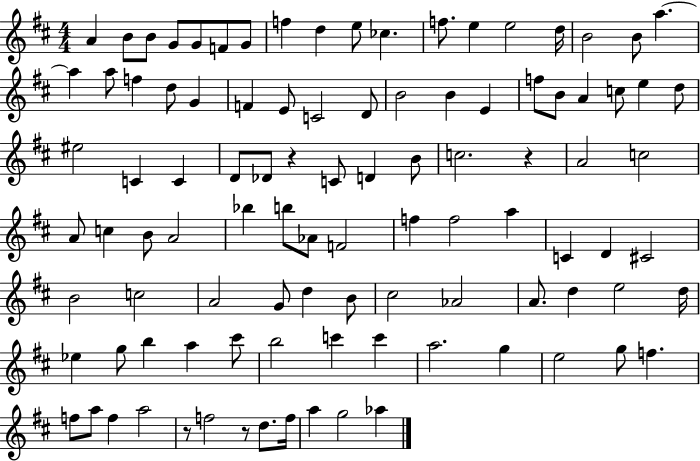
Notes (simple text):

A4/q B4/e B4/e G4/e G4/e F4/e G4/e F5/q D5/q E5/e Cb5/q. F5/e. E5/q E5/h D5/s B4/h B4/e A5/q. A5/q A5/e F5/q D5/e G4/q F4/q E4/e C4/h D4/e B4/h B4/q E4/q F5/e B4/e A4/q C5/e E5/q D5/e E#5/h C4/q C4/q D4/e Db4/e R/q C4/e D4/q B4/e C5/h. R/q A4/h C5/h A4/e C5/q B4/e A4/h Bb5/q B5/e Ab4/e F4/h F5/q F5/h A5/q C4/q D4/q C#4/h B4/h C5/h A4/h G4/e D5/q B4/e C#5/h Ab4/h A4/e. D5/q E5/h D5/s Eb5/q G5/e B5/q A5/q C#6/e B5/h C6/q C6/q A5/h. G5/q E5/h G5/e F5/q. F5/e A5/e F5/q A5/h R/e F5/h R/e D5/e. F5/s A5/q G5/h Ab5/q